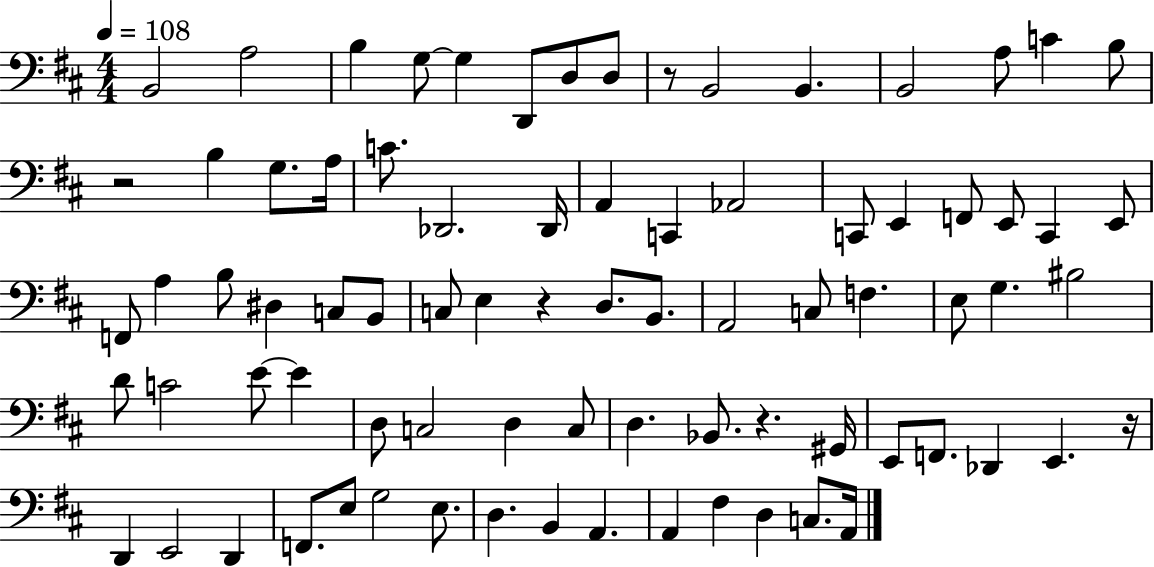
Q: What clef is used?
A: bass